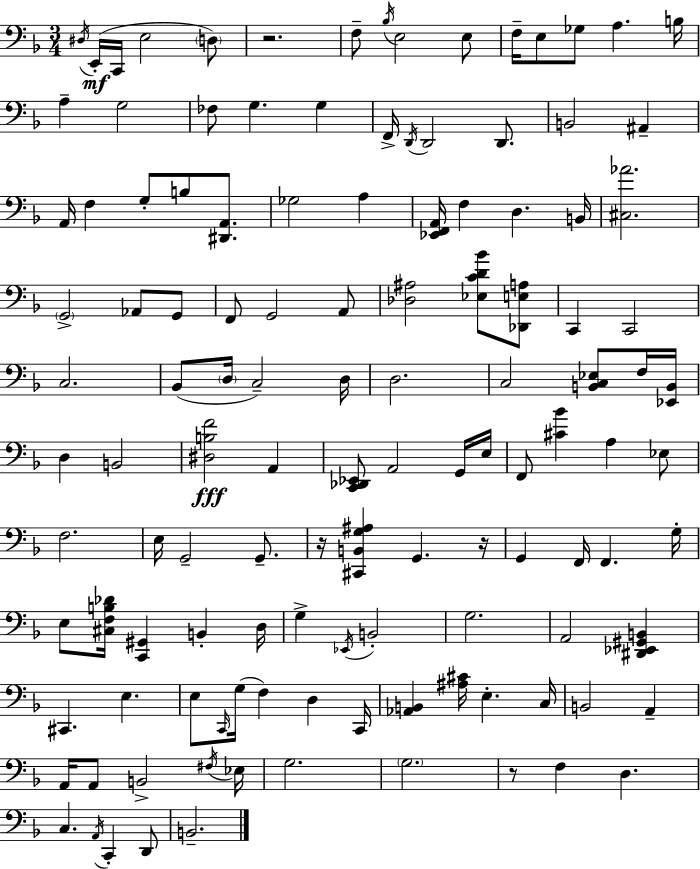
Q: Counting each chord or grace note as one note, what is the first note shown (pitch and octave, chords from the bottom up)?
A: D#3